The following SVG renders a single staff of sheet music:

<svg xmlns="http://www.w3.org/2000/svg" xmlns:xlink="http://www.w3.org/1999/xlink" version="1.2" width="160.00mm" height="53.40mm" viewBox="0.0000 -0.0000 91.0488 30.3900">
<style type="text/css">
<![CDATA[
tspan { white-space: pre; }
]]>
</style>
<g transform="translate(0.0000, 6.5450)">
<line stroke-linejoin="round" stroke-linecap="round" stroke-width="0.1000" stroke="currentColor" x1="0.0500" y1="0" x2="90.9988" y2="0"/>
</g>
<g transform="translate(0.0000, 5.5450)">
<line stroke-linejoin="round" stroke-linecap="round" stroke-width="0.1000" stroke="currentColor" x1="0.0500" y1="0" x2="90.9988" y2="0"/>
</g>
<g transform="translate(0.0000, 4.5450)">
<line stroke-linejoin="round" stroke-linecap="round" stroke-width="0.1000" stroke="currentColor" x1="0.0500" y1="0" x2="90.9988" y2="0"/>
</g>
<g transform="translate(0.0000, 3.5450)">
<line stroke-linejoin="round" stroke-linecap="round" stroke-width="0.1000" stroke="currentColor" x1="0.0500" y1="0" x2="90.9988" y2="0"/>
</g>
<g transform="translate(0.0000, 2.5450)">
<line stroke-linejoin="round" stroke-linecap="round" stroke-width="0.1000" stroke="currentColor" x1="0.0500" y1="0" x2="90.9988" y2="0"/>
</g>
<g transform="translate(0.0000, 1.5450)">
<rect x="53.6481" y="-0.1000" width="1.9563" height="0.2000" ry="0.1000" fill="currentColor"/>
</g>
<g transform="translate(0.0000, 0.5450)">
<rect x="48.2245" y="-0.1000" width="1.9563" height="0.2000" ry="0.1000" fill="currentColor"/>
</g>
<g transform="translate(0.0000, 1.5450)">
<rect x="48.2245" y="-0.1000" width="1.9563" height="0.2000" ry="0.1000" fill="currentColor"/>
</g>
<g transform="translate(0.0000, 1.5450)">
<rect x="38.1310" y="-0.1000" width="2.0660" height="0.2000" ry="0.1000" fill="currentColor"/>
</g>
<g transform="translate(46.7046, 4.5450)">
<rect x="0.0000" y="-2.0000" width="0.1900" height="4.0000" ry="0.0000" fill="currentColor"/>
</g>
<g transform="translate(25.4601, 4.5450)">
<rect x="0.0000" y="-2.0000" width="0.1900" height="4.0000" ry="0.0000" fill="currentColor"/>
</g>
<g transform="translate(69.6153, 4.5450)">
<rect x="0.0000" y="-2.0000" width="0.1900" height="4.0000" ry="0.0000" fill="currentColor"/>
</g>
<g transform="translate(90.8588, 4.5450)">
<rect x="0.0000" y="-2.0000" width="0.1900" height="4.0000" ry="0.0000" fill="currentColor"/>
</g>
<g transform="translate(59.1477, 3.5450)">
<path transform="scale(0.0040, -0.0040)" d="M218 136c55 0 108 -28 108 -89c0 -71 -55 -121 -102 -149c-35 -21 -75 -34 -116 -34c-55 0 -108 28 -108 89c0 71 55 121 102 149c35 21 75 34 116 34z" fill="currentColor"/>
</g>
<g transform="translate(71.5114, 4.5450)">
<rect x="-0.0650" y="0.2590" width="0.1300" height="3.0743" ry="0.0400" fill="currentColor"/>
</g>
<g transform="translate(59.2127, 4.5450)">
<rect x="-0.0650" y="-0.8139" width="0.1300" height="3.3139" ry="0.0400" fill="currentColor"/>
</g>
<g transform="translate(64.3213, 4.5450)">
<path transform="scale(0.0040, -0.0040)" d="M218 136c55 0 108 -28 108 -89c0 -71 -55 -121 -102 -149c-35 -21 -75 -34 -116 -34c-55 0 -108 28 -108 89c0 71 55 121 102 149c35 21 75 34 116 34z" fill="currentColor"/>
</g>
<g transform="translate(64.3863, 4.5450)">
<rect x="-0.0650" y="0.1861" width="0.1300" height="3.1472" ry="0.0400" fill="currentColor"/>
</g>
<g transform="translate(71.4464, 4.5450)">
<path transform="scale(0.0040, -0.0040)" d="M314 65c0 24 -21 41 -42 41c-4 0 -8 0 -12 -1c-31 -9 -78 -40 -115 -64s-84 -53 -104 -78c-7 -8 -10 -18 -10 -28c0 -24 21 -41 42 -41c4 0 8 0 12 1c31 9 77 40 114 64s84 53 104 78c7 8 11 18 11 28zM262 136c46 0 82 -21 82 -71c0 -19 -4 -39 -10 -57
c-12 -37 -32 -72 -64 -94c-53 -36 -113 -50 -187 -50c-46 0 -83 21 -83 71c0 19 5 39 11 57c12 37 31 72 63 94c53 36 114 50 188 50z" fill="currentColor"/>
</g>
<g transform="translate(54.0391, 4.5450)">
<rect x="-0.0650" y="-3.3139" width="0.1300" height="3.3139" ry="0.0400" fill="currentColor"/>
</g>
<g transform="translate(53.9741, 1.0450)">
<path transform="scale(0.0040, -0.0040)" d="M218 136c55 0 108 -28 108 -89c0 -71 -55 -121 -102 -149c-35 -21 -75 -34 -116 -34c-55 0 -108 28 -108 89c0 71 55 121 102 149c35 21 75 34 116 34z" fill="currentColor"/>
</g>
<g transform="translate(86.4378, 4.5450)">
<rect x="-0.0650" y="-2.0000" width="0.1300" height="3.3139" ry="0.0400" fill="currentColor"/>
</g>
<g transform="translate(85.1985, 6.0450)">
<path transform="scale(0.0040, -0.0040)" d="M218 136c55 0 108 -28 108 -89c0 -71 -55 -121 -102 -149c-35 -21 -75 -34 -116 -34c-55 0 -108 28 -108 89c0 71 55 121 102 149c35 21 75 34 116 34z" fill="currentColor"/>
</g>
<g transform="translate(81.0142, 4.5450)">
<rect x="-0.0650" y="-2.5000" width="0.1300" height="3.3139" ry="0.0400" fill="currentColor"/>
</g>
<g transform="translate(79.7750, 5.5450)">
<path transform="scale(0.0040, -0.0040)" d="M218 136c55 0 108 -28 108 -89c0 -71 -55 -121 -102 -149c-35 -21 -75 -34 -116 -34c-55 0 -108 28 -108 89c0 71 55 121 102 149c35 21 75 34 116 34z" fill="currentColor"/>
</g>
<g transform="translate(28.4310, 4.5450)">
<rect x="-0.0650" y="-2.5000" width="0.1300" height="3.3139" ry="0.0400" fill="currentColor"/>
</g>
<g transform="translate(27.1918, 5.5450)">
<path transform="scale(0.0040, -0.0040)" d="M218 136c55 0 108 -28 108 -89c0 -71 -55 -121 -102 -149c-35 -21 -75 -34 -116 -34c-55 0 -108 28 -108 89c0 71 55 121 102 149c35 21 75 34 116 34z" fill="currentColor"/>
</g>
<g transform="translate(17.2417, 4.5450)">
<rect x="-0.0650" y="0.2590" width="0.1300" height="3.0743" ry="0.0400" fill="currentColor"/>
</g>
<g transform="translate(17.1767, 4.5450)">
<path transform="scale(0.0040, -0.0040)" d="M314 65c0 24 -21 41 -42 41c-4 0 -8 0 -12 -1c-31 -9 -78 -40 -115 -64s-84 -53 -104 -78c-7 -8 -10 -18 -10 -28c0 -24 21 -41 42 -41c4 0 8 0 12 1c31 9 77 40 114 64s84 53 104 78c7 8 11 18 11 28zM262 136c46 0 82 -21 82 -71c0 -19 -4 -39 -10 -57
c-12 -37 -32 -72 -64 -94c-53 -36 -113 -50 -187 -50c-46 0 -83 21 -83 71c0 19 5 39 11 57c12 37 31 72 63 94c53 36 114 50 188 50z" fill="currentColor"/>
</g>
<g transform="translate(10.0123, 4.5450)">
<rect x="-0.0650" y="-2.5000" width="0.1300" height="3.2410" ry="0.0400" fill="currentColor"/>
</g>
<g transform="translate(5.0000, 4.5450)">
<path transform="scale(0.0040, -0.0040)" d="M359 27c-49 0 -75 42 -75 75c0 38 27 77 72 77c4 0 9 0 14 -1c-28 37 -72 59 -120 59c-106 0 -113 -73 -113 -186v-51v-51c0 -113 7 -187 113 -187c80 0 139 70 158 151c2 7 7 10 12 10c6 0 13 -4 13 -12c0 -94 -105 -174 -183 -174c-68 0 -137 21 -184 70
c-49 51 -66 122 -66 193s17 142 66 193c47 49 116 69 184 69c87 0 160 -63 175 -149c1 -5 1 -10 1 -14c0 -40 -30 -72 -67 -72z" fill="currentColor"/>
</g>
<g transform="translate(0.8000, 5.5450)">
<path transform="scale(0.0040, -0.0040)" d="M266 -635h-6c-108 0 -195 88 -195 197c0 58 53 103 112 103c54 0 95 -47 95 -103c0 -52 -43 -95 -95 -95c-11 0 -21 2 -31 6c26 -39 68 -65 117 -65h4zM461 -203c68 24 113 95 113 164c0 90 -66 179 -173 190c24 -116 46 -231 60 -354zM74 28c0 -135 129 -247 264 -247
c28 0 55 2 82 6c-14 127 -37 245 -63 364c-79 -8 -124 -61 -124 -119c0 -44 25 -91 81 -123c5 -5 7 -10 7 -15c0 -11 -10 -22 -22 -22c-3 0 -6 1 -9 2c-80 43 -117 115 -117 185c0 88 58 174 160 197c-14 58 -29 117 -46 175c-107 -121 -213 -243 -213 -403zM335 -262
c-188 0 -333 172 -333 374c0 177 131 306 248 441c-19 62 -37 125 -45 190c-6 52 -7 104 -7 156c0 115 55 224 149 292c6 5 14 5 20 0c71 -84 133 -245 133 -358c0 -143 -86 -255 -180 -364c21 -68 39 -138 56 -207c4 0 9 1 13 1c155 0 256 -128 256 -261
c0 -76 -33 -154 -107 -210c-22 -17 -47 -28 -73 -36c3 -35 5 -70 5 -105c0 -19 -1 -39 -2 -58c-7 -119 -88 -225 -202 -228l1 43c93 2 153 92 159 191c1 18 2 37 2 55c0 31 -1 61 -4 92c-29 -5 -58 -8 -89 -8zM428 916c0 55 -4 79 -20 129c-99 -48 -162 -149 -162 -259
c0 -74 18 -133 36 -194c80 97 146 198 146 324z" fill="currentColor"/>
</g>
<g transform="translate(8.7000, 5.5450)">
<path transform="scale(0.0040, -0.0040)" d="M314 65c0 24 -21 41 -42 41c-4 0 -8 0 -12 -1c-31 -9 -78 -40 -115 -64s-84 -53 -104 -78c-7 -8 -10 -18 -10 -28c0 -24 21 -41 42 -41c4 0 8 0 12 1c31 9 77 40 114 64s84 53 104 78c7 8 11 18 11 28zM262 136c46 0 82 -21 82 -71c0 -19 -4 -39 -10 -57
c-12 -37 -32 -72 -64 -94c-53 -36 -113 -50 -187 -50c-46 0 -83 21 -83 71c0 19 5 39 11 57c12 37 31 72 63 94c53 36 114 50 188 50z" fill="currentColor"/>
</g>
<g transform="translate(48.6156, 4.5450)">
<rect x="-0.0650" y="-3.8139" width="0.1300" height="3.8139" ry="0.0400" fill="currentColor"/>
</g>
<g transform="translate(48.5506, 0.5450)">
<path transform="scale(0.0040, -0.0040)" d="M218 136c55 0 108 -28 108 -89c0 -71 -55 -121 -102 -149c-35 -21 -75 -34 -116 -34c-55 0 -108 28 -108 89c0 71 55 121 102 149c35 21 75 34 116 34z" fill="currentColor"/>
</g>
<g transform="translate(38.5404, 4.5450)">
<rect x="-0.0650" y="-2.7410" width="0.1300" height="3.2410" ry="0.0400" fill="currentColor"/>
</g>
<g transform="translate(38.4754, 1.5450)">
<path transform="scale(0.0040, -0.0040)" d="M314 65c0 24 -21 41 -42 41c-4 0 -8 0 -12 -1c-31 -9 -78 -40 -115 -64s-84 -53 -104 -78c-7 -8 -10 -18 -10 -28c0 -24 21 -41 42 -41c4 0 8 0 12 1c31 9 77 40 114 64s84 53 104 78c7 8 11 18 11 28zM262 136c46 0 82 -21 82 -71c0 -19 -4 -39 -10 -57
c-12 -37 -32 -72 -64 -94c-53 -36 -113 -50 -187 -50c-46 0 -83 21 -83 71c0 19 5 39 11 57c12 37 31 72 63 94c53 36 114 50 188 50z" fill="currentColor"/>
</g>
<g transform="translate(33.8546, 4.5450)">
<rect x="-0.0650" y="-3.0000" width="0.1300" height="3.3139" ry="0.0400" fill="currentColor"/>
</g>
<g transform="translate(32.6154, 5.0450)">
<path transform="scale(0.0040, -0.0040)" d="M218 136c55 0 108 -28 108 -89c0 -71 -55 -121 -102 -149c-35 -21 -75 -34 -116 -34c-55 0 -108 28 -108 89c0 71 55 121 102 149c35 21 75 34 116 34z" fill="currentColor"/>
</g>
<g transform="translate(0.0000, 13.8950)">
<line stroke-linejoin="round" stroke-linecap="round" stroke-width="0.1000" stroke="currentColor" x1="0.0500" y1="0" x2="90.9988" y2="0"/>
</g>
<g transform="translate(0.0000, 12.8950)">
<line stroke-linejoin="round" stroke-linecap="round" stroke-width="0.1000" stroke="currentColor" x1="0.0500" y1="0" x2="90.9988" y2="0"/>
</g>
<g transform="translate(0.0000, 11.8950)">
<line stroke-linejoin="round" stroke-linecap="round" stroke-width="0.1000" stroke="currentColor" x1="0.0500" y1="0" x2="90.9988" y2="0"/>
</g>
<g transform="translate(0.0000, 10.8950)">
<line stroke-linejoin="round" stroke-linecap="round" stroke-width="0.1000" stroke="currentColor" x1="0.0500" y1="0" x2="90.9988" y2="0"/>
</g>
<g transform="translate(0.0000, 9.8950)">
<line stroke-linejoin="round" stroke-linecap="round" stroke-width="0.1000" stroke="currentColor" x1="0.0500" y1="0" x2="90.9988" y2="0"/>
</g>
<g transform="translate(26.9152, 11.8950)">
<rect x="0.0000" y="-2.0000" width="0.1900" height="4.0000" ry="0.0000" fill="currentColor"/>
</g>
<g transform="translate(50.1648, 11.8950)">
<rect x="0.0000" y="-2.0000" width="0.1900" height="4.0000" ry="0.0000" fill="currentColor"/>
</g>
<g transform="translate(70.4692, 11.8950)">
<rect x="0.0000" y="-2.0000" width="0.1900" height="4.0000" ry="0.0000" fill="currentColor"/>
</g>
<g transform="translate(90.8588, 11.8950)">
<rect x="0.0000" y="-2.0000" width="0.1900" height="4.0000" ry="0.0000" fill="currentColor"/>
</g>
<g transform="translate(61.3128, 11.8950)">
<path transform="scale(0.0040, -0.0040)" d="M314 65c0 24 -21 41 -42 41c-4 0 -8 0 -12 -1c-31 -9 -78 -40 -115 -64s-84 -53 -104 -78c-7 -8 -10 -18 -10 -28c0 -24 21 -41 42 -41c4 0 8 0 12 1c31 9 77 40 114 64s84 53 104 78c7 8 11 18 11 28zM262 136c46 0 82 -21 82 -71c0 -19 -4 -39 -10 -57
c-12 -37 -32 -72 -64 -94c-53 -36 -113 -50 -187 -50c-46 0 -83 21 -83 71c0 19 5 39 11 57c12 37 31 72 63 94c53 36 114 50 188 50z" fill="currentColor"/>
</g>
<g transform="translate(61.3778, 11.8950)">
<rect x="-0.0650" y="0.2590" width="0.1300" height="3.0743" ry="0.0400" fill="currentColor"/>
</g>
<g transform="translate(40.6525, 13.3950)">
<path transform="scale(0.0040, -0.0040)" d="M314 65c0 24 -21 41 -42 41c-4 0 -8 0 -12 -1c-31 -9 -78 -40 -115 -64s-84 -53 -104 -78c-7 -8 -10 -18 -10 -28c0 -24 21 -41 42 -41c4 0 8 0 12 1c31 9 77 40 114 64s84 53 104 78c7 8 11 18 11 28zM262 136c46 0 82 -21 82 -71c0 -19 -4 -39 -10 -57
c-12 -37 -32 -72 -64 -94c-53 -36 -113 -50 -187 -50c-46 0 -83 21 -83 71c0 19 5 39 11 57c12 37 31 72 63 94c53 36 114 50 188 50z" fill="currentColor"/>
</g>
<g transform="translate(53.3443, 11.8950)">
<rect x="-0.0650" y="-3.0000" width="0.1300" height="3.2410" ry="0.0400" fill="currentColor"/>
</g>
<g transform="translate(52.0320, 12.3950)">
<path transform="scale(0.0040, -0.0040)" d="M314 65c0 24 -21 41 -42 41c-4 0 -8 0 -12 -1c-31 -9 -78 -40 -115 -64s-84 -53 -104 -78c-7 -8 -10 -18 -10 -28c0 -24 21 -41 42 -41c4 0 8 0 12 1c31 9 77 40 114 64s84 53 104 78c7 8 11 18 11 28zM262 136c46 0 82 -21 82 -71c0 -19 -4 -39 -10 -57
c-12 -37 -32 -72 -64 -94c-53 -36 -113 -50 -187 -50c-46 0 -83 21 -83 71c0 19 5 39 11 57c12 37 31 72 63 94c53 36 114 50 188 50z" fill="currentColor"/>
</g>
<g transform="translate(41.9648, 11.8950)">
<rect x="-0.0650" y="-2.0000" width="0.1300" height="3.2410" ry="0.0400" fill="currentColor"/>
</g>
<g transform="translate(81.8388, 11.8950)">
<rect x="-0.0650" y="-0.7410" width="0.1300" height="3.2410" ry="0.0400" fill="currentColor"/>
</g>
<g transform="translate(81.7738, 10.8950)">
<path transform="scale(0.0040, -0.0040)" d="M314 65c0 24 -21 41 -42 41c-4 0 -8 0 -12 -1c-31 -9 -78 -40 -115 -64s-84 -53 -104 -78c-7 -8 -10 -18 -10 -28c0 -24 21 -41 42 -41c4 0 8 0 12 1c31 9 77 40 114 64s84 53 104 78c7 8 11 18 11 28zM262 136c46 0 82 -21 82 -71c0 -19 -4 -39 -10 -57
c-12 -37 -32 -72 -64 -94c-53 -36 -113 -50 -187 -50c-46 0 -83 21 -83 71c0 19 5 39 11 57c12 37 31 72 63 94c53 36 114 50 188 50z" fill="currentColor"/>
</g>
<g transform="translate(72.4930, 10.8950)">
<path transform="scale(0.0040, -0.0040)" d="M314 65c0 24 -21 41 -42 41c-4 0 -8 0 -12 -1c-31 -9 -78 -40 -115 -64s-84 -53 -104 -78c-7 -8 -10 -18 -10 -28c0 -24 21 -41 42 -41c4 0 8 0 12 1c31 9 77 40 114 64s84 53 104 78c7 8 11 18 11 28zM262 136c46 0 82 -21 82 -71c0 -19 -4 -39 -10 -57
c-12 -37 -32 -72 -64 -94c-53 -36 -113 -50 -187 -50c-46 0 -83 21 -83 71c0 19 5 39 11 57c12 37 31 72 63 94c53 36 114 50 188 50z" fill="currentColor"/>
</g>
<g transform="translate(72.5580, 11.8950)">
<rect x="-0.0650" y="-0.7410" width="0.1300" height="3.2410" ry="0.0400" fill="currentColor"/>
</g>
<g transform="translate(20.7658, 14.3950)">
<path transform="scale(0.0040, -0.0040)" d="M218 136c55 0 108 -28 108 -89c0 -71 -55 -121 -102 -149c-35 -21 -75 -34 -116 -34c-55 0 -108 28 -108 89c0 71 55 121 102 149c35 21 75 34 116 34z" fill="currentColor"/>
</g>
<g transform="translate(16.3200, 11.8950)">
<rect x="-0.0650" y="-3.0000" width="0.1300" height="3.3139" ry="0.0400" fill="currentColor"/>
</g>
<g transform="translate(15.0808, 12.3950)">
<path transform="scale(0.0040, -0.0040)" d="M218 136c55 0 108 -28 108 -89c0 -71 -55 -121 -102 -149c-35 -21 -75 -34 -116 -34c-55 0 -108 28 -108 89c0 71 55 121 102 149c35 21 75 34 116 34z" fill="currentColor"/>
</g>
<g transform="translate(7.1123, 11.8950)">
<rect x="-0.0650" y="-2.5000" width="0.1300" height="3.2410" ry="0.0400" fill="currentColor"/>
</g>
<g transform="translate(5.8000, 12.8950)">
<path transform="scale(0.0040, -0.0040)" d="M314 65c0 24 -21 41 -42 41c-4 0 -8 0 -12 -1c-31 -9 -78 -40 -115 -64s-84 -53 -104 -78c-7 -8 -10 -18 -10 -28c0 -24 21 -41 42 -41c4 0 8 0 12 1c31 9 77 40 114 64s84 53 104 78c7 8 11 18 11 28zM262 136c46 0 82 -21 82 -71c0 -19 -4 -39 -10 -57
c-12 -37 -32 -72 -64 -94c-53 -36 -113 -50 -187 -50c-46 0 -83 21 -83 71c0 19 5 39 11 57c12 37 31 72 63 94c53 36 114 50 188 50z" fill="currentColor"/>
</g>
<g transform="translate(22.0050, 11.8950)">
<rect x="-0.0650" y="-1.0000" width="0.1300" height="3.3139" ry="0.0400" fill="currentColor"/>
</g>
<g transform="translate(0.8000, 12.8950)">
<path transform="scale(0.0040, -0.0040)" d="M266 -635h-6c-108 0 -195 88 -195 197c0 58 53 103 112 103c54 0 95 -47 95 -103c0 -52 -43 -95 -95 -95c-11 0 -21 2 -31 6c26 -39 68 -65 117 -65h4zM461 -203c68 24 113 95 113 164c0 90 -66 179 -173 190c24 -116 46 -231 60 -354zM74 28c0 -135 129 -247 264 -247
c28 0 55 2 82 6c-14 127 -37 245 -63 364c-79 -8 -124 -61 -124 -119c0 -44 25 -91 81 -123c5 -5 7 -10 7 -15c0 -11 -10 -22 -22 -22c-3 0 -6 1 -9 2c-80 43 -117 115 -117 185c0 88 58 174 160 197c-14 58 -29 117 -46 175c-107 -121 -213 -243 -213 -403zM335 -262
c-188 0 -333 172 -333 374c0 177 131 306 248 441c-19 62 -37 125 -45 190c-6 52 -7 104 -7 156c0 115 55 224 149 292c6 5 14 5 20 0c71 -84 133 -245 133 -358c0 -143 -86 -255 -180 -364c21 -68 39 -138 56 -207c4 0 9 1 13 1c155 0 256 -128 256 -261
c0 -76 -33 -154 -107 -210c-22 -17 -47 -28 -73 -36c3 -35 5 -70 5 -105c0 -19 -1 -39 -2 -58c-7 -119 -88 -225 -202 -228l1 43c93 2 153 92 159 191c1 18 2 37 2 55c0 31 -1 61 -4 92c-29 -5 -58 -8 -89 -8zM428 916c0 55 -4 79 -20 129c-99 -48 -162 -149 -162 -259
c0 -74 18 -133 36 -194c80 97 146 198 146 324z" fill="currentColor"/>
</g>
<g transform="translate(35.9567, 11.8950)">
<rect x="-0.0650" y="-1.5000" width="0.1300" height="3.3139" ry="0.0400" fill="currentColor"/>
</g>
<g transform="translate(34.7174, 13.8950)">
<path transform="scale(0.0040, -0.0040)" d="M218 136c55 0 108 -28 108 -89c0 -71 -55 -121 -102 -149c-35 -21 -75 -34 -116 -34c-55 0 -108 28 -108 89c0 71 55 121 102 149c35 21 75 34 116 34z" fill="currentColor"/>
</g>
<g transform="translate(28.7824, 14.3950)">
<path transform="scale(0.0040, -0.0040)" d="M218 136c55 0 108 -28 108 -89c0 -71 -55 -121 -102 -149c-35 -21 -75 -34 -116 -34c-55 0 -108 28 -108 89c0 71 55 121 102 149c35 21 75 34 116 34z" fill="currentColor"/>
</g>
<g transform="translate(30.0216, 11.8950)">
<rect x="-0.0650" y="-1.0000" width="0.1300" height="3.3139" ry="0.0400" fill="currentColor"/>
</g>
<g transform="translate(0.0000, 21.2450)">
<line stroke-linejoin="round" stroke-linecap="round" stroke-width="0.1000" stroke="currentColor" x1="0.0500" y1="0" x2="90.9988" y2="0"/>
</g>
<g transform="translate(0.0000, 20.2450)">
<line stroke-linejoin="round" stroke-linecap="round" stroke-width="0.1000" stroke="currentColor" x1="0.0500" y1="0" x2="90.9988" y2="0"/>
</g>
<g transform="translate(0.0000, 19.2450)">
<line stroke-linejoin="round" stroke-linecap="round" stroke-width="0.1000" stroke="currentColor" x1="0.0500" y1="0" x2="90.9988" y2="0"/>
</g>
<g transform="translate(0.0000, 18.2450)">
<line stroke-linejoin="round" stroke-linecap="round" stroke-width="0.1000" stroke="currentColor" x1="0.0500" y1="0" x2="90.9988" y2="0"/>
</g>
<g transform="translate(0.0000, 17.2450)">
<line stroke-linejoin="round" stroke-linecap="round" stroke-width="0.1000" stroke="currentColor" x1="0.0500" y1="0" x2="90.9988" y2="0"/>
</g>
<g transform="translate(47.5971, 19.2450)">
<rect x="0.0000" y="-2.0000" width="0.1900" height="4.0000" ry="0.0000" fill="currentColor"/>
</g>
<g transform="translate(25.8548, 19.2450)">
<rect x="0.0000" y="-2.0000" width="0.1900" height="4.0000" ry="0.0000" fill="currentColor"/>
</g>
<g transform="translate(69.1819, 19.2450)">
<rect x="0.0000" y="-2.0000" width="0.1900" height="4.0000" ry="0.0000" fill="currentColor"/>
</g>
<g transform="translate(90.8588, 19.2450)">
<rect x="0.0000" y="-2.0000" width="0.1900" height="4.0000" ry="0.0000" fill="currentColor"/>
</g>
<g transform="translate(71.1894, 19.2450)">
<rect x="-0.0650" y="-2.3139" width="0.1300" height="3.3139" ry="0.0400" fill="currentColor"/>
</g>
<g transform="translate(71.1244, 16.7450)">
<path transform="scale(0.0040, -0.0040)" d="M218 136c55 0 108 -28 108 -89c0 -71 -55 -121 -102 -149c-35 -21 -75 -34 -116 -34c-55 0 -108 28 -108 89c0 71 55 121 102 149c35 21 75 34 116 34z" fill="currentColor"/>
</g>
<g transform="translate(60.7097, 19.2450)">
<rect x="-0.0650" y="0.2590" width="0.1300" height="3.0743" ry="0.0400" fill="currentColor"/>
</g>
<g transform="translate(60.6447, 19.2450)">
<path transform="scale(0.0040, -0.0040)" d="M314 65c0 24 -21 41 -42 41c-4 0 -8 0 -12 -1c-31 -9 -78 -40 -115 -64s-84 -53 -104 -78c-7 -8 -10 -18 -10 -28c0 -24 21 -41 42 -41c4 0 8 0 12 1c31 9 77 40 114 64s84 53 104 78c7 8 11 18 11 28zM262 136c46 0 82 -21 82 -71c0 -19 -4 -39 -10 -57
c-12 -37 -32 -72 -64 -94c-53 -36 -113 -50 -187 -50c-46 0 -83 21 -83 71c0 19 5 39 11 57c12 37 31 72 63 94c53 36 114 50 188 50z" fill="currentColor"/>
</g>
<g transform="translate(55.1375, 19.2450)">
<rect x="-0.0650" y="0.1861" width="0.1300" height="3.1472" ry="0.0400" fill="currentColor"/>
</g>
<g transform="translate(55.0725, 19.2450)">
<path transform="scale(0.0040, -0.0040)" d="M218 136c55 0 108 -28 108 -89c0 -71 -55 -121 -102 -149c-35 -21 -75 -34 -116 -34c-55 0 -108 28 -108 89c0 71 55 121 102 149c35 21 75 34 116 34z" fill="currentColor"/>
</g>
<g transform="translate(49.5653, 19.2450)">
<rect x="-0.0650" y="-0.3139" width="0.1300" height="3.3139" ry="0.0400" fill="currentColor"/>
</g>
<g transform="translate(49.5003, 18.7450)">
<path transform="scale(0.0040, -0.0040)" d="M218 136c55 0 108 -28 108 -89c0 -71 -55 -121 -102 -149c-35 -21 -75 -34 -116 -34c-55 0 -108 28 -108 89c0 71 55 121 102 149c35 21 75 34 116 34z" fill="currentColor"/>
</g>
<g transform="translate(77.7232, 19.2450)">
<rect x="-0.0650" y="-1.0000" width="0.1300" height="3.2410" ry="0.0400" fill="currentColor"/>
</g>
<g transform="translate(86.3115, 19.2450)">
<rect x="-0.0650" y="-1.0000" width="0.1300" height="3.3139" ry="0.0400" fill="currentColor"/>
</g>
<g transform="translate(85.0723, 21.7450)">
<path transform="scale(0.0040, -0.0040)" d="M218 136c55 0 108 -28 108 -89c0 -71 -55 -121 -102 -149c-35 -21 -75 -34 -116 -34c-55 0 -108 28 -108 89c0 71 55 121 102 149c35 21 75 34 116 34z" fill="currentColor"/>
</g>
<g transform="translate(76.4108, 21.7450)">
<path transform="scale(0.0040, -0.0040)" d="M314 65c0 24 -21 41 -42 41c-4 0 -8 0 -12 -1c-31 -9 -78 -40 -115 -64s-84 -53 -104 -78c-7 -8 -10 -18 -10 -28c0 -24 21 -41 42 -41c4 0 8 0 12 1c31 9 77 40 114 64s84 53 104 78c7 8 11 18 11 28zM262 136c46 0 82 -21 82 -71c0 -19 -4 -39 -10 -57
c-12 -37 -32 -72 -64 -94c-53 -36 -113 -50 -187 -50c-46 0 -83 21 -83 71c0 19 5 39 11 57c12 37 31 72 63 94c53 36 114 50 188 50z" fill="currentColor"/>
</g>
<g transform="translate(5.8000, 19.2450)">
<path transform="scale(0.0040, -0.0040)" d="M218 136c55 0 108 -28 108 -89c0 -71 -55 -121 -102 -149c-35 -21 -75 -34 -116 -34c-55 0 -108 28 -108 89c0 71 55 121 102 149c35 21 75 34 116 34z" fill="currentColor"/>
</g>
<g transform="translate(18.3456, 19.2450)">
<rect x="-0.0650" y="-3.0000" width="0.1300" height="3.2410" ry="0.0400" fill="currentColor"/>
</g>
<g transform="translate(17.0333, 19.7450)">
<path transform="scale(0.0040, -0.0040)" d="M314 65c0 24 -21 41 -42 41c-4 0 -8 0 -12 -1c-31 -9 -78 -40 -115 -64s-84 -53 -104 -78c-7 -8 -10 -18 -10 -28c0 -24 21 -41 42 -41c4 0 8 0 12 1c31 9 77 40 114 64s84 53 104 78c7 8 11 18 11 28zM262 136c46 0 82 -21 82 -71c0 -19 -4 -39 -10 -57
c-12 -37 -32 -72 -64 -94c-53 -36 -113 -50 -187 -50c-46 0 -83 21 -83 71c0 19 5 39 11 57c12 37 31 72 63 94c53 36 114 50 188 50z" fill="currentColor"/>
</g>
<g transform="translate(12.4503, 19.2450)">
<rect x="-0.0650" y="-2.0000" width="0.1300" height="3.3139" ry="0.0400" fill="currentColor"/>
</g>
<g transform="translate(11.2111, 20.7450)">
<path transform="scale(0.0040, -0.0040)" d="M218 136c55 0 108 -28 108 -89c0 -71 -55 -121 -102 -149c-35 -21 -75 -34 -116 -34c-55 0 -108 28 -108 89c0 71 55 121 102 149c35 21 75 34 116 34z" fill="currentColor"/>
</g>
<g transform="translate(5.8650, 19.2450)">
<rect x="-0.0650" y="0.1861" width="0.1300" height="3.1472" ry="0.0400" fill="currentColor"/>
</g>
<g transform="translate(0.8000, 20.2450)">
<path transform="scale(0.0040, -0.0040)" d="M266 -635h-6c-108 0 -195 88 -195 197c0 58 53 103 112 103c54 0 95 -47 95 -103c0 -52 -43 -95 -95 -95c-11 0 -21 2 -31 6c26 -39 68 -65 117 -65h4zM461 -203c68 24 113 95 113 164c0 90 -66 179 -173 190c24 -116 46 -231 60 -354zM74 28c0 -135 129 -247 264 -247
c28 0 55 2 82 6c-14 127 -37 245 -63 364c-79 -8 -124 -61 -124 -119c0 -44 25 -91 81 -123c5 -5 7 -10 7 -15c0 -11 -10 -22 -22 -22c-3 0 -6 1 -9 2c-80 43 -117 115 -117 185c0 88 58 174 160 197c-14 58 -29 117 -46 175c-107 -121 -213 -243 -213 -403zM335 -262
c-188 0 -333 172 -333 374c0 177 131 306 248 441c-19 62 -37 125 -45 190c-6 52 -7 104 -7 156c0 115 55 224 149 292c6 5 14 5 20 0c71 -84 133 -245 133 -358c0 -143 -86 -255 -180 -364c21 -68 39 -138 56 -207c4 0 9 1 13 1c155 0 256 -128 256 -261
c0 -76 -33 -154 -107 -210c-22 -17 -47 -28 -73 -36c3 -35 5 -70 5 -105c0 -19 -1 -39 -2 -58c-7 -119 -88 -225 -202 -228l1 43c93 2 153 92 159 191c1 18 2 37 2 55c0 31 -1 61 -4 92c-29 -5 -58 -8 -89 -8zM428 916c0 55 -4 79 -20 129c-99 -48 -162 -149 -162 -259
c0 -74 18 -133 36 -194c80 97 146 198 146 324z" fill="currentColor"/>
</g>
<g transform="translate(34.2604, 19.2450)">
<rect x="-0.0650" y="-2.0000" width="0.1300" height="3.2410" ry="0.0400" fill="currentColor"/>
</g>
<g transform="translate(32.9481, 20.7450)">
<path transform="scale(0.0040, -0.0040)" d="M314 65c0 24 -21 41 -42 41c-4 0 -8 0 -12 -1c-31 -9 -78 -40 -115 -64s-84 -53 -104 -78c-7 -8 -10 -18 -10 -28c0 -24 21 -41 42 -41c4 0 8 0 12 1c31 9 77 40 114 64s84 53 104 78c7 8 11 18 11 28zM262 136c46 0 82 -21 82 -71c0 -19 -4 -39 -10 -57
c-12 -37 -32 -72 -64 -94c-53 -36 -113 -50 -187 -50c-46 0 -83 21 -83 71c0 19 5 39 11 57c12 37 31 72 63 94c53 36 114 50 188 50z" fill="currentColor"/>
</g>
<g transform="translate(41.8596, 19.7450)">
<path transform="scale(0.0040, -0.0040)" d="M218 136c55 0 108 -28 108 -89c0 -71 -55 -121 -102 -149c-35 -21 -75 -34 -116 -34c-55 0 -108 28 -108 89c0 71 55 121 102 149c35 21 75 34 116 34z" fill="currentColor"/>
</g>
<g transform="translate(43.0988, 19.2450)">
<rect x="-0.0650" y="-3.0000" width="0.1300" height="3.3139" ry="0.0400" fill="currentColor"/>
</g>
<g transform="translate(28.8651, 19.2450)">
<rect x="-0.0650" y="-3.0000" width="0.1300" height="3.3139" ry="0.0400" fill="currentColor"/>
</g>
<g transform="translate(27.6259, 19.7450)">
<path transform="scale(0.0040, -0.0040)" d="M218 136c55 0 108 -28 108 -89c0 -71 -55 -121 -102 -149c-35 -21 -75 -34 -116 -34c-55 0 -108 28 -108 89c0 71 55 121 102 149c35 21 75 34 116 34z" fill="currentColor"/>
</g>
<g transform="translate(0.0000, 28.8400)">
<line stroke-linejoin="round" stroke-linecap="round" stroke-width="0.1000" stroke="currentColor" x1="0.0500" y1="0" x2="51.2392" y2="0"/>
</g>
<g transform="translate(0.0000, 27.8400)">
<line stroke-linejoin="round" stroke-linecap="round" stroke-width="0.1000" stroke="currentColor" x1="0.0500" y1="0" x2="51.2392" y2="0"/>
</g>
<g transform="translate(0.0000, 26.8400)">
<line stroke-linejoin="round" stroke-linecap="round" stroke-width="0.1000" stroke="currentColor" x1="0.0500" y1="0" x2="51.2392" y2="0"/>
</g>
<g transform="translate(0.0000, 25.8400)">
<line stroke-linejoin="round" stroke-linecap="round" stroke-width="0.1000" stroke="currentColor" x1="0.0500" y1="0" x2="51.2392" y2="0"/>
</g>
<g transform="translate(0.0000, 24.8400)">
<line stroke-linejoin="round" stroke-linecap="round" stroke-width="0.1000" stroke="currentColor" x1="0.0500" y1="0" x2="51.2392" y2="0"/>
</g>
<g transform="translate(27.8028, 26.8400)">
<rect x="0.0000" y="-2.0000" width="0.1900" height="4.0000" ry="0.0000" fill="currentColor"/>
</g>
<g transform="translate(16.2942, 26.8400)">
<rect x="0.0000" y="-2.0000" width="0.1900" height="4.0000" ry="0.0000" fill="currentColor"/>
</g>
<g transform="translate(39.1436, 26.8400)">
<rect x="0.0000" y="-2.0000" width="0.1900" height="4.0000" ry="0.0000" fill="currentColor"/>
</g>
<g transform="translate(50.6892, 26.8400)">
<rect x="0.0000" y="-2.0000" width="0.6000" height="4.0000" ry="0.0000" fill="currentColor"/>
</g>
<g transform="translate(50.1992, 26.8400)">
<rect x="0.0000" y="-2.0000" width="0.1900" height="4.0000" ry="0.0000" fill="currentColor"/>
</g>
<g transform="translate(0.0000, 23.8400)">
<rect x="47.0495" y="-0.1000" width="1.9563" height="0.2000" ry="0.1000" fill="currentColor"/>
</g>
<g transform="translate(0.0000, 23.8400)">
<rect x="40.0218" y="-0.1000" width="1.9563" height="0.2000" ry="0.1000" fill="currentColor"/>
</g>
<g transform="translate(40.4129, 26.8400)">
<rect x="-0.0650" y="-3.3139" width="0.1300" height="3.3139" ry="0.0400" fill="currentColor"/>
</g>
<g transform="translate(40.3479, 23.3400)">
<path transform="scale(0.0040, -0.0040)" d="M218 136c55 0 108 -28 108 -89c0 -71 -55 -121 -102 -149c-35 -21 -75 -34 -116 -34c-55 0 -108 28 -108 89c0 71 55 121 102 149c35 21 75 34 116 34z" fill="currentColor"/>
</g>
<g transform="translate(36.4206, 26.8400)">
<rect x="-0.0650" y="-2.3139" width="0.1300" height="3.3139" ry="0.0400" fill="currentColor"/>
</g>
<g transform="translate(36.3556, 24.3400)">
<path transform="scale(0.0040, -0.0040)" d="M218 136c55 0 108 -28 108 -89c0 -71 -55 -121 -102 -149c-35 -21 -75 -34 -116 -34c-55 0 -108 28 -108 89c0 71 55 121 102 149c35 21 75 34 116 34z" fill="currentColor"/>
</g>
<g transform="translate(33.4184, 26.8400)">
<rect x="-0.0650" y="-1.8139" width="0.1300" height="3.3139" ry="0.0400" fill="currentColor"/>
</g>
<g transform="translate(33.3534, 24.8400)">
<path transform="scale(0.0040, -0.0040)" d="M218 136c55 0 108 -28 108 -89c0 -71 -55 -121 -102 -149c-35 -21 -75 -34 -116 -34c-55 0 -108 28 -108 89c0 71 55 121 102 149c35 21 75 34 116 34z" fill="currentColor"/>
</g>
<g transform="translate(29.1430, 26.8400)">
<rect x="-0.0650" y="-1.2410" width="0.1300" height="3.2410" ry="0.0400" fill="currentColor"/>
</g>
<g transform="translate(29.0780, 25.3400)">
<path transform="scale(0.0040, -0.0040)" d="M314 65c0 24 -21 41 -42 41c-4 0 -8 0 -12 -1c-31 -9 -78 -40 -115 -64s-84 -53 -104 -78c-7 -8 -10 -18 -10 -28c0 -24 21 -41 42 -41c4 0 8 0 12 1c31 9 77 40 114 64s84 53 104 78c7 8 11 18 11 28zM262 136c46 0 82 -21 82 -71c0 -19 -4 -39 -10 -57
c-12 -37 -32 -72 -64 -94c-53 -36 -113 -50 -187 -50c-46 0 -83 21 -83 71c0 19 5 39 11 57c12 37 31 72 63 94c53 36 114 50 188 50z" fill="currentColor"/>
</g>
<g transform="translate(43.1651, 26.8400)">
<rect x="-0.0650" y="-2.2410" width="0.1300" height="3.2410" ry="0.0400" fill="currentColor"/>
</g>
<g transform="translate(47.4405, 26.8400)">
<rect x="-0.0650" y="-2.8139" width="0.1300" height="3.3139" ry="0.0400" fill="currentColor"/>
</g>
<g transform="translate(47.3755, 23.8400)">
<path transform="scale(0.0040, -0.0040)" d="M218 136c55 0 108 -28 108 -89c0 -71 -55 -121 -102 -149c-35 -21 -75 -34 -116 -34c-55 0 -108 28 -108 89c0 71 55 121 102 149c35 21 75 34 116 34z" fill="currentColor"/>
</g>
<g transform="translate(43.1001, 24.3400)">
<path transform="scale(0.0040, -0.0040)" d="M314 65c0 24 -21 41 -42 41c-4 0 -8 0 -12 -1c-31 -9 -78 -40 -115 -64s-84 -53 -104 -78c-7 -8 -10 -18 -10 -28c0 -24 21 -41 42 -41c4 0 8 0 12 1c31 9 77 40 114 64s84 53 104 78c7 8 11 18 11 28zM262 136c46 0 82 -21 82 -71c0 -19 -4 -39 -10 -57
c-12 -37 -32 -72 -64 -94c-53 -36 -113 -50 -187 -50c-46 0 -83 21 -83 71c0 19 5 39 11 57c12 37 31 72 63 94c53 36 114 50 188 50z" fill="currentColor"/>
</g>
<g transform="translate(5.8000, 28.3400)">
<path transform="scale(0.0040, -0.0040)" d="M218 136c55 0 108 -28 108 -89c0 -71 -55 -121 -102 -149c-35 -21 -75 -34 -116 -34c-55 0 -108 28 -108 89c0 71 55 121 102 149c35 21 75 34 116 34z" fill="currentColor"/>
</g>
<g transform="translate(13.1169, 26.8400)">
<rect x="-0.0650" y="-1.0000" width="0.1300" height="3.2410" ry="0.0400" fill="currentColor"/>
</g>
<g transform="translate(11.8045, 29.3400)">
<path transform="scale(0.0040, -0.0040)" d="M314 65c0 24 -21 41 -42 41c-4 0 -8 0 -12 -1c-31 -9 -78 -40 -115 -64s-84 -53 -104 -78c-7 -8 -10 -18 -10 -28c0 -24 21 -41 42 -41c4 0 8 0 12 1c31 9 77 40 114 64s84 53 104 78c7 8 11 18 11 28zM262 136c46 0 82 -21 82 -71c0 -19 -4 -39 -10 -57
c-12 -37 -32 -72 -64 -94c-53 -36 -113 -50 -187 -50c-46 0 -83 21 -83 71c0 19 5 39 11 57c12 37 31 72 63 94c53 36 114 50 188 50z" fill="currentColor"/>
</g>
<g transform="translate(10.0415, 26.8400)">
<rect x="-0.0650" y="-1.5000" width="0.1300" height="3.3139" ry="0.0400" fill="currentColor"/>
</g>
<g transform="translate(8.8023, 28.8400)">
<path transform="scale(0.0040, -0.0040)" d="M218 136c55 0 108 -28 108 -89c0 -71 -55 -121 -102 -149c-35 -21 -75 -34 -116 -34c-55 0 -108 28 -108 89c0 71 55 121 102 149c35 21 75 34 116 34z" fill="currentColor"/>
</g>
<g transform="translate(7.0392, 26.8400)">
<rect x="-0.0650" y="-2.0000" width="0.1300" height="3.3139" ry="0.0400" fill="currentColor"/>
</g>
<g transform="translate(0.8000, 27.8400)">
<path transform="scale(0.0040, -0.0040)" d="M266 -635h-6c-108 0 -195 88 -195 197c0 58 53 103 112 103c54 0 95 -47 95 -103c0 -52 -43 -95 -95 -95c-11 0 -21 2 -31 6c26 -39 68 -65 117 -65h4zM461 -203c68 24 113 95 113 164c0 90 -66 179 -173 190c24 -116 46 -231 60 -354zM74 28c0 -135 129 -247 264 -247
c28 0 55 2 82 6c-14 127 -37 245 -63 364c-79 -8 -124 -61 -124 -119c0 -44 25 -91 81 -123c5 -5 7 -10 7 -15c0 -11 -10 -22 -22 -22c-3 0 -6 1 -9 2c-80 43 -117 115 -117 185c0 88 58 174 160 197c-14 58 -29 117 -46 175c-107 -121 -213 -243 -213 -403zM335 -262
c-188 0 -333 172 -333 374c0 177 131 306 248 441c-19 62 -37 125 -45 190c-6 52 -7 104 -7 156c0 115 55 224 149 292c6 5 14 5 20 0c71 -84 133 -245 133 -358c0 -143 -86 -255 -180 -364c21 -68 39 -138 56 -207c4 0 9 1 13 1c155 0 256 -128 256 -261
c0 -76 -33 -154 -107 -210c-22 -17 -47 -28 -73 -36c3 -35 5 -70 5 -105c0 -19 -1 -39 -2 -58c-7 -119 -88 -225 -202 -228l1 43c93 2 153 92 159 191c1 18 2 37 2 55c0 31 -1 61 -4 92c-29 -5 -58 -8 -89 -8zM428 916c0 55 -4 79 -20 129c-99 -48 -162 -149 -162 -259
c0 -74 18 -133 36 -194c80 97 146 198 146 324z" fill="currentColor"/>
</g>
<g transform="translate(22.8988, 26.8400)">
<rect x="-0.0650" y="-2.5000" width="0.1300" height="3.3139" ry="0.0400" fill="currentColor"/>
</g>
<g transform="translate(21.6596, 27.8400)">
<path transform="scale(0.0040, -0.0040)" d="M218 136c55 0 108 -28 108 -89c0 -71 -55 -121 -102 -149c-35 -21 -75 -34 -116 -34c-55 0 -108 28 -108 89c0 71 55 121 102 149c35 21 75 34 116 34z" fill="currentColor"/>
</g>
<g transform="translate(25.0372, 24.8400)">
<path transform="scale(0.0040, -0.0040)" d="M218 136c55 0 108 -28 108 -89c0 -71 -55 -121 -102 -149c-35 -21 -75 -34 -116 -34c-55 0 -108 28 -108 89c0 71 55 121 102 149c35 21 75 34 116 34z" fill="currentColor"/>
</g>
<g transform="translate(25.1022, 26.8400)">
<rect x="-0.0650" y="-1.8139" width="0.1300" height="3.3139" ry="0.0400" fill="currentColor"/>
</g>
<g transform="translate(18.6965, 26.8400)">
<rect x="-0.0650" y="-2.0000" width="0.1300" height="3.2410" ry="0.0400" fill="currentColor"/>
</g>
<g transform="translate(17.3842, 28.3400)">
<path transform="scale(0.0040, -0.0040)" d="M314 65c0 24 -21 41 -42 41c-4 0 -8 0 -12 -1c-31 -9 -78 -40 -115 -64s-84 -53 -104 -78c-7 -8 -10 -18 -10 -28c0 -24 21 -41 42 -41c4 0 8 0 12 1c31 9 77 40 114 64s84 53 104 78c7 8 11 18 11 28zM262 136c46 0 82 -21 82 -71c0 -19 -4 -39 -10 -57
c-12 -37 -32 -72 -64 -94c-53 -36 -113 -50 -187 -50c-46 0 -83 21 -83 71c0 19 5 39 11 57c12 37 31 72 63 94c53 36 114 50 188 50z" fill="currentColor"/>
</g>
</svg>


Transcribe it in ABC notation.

X:1
T:
M:C
L:1/8
K:C
G4 B4 | G2 A2 a4 | c'2 b2 d2 B2 | B4 G2 F2 |
G4 A2 D2 | D2 E2 F4 | A4 B4 | d4 d4 |
B2 F2 A4 | A2 F4 A2 | c2 B2 B4 | g2 D4 D2 |
F2 E2 D4 | F4 G2 f2 | e4 f2 g2 | b2 g4 a2 |]